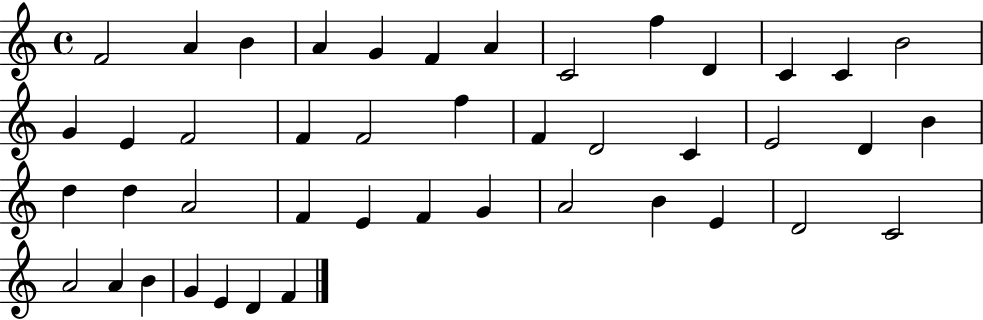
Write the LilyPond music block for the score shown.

{
  \clef treble
  \time 4/4
  \defaultTimeSignature
  \key c \major
  f'2 a'4 b'4 | a'4 g'4 f'4 a'4 | c'2 f''4 d'4 | c'4 c'4 b'2 | \break g'4 e'4 f'2 | f'4 f'2 f''4 | f'4 d'2 c'4 | e'2 d'4 b'4 | \break d''4 d''4 a'2 | f'4 e'4 f'4 g'4 | a'2 b'4 e'4 | d'2 c'2 | \break a'2 a'4 b'4 | g'4 e'4 d'4 f'4 | \bar "|."
}